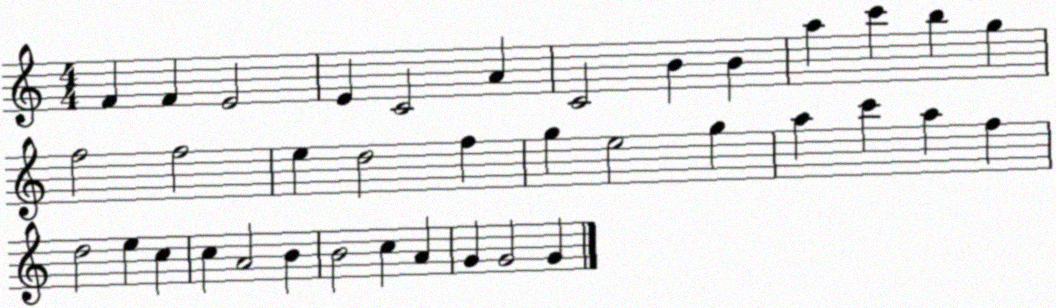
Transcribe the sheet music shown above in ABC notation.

X:1
T:
M:4/4
L:1/8
K:C
F2 F2 E4 | E2 C4 A2 | C4 B2 B2 | a2 c'2 b2 g2 |
f4 f4 | e2 d4 f2 | g2 e4 g2 | a2 c'2 a2 f2 |
d4 e2 c2 | c2 A4 B2 | B4 c2 A2 | G2 G4 G2 |]